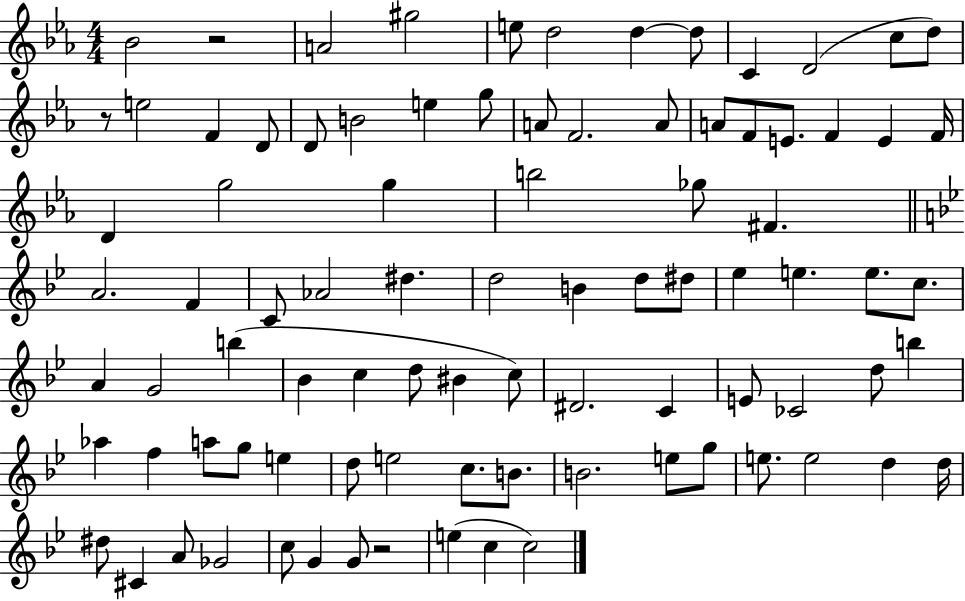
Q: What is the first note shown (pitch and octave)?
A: Bb4